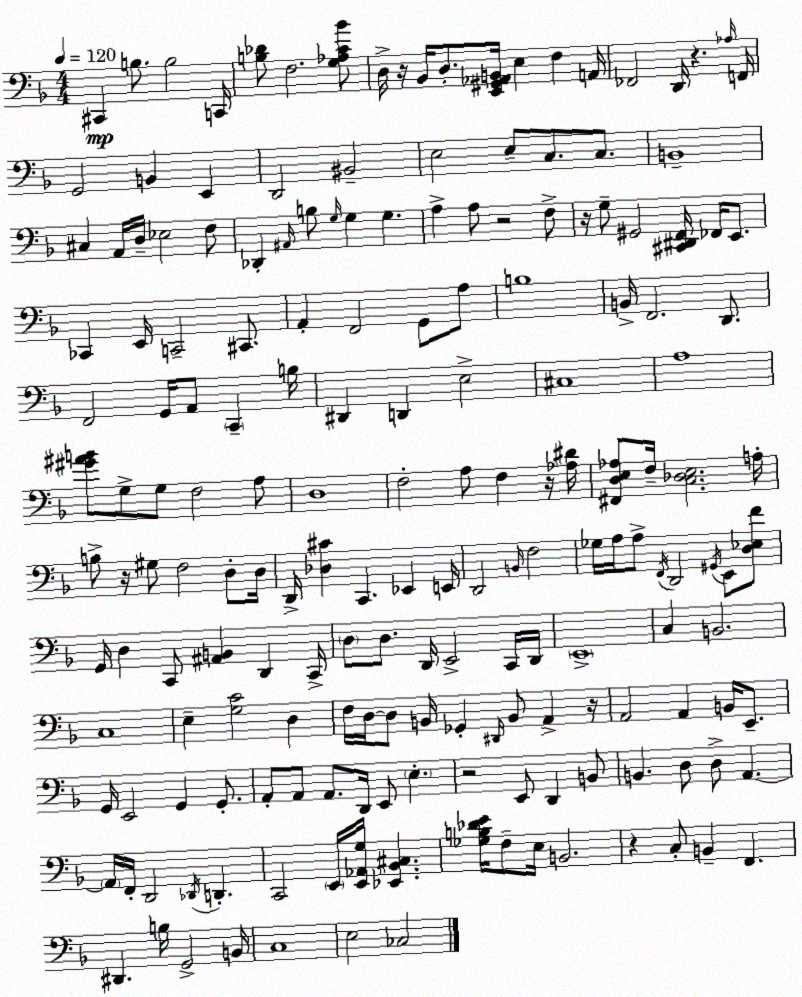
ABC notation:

X:1
T:
M:4/4
L:1/8
Q:1/4=120
K:F clef=bass
!mp!^C,,2 =B,3/2 =B,4 =C,,/2 | [=B,_D] F,6 [G,_A,C_B] | !accent!D,/2 z/2 B,,/2 .D,3/2 [E,,^G,,_A,,=B,,]/2 E,2 F,2 =A,,/2 | _F,,4 D,,/2 z3 {_A,/2} =F,,/2 |
G,,4 =B,,2 E,,2 | D,,4 !tenuto!^B,,4 | E,4 !tenuto!E, C,3/2 C,3/2 | !tenuto!=B,,8 |
^C,2 A,,/2 !tenuto!D,/2 _E,4 F, | ._D,,2 {^A,,/2} =B, {G,/2} G,2 G,3 | !accent!A,2 A, z4 !accent!F, | z/2 !tenuto!G, ^G,,4 [^C,,^D,,F,,]/2 _F,,/2 E,,3/2 |
_C,,2 E,,/2 !tenuto!=C,,4 ^C,,3/2 | .A,,2 F,,4 G,, A, | =B,8 | !accent!=B,,/2 F,,6 D,,3/2 |
F,,4 G,,/2 A,, !tenuto!C,,2 =B,/2 | ^D,,2 =D,,2 !accent!E,4 | ^C,8 | A,8 |
[^G^A=B] !accent!=G, =G, F,4 =A, | D,8 | .F,4 A, F,2 z/2 [_A,^D]/2 | [^F,,D,E,_A,] !tenuto!=F,/2 [C,_D,E,]6 .=A,/2 |
!accent!=B, z/2 ^G, F,4 .D, D,/2 | !accent!D,,/2 [_D,^C]2 =C,,3 _E,,2 =E,,/2 | D,,4 {=B,,/2} F,4 | _G,/2 A,/2 !accent!A, {/F,,/2} D,,4 {/^G,,/2} E,, [D,_E,F] |
G,,/2 D,2 C,, [^A,,=B,,]2 D,,2 !accent!C,,/2 | D, D,3/2 D,,/2 !accent!E,,4 C,,/2 D,,/2 | !accent!E,,8 | C,2 =B,,6 |
C,8 | !tenuto!E,2 [G,C]4 D,2 | F,/2 D,/2- D, =B,,/2 ._G,,2 {^D,,/2} =B,, !accent!A,,2 z/2 | A,,4 A,,2 =B,,/2 !tenuto!E,,3/2 |
G,,/2 E,,4 G,,2 .G,,3/2 | .A,, A,, A,,3/2 D,,/2 E,, .E,3 | z4 E,, D,,2 =B,, | =B,,3 D, !accent!D, A,,3- |
A,,/2 .F,,/2 D,,4 {/_D,,/2} .=D,,3 | C,,4 E,,/2 [E,,_A,,G,]/2 [_E,,B,,^C,]3 | [_G,=B,_DE]/2 !tenuto!F, E,/2 =B,,6 | z2 .C, !tenuto!=B,,2 F,,3 |
^D,,3 =B,/2 !accent!G,,4 =B,,/2 | C,8 | E,4 _C,4 |]